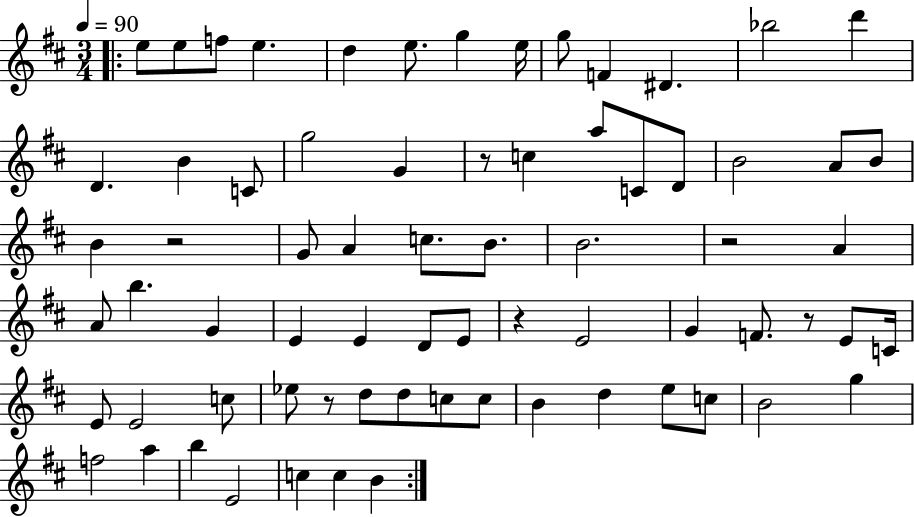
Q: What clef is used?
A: treble